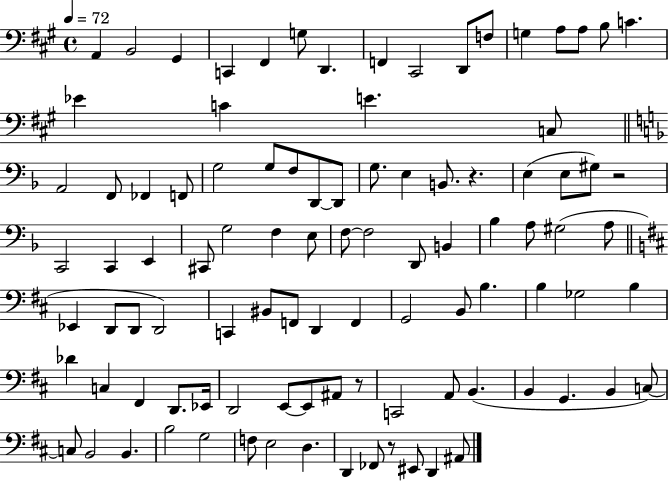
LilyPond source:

{
  \clef bass
  \time 4/4
  \defaultTimeSignature
  \key a \major
  \tempo 4 = 72
  a,4 b,2 gis,4 | c,4 fis,4 g8 d,4. | f,4 cis,2 d,8 f8 | g4 a8 a8 b8 c'4. | \break ees'4 c'4 e'4. c8 | \bar "||" \break \key d \minor a,2 f,8 fes,4 f,8 | g2 g8 f8 d,8~ d,8 | g8. e4 b,8. r4. | e4( e8 gis8) r2 | \break c,2 c,4 e,4 | cis,8 g2 f4 e8 | f8~ f2 d,8 b,4 | bes4 a8 gis2( a8 | \break \bar "||" \break \key d \major ees,4 d,8 d,8 d,2) | c,4 bis,8 f,8 d,4 f,4 | g,2 b,8 b4. | b4 ges2 b4 | \break des'4 c4 fis,4 d,8. ees,16 | d,2 e,8~ e,8 ais,8 r8 | c,2 a,8 b,4.( | b,4 g,4. b,4 c8~) | \break c8 b,2 b,4. | b2 g2 | f8 e2 d4. | d,4 fes,8 r8 eis,8 d,4 ais,8 | \break \bar "|."
}